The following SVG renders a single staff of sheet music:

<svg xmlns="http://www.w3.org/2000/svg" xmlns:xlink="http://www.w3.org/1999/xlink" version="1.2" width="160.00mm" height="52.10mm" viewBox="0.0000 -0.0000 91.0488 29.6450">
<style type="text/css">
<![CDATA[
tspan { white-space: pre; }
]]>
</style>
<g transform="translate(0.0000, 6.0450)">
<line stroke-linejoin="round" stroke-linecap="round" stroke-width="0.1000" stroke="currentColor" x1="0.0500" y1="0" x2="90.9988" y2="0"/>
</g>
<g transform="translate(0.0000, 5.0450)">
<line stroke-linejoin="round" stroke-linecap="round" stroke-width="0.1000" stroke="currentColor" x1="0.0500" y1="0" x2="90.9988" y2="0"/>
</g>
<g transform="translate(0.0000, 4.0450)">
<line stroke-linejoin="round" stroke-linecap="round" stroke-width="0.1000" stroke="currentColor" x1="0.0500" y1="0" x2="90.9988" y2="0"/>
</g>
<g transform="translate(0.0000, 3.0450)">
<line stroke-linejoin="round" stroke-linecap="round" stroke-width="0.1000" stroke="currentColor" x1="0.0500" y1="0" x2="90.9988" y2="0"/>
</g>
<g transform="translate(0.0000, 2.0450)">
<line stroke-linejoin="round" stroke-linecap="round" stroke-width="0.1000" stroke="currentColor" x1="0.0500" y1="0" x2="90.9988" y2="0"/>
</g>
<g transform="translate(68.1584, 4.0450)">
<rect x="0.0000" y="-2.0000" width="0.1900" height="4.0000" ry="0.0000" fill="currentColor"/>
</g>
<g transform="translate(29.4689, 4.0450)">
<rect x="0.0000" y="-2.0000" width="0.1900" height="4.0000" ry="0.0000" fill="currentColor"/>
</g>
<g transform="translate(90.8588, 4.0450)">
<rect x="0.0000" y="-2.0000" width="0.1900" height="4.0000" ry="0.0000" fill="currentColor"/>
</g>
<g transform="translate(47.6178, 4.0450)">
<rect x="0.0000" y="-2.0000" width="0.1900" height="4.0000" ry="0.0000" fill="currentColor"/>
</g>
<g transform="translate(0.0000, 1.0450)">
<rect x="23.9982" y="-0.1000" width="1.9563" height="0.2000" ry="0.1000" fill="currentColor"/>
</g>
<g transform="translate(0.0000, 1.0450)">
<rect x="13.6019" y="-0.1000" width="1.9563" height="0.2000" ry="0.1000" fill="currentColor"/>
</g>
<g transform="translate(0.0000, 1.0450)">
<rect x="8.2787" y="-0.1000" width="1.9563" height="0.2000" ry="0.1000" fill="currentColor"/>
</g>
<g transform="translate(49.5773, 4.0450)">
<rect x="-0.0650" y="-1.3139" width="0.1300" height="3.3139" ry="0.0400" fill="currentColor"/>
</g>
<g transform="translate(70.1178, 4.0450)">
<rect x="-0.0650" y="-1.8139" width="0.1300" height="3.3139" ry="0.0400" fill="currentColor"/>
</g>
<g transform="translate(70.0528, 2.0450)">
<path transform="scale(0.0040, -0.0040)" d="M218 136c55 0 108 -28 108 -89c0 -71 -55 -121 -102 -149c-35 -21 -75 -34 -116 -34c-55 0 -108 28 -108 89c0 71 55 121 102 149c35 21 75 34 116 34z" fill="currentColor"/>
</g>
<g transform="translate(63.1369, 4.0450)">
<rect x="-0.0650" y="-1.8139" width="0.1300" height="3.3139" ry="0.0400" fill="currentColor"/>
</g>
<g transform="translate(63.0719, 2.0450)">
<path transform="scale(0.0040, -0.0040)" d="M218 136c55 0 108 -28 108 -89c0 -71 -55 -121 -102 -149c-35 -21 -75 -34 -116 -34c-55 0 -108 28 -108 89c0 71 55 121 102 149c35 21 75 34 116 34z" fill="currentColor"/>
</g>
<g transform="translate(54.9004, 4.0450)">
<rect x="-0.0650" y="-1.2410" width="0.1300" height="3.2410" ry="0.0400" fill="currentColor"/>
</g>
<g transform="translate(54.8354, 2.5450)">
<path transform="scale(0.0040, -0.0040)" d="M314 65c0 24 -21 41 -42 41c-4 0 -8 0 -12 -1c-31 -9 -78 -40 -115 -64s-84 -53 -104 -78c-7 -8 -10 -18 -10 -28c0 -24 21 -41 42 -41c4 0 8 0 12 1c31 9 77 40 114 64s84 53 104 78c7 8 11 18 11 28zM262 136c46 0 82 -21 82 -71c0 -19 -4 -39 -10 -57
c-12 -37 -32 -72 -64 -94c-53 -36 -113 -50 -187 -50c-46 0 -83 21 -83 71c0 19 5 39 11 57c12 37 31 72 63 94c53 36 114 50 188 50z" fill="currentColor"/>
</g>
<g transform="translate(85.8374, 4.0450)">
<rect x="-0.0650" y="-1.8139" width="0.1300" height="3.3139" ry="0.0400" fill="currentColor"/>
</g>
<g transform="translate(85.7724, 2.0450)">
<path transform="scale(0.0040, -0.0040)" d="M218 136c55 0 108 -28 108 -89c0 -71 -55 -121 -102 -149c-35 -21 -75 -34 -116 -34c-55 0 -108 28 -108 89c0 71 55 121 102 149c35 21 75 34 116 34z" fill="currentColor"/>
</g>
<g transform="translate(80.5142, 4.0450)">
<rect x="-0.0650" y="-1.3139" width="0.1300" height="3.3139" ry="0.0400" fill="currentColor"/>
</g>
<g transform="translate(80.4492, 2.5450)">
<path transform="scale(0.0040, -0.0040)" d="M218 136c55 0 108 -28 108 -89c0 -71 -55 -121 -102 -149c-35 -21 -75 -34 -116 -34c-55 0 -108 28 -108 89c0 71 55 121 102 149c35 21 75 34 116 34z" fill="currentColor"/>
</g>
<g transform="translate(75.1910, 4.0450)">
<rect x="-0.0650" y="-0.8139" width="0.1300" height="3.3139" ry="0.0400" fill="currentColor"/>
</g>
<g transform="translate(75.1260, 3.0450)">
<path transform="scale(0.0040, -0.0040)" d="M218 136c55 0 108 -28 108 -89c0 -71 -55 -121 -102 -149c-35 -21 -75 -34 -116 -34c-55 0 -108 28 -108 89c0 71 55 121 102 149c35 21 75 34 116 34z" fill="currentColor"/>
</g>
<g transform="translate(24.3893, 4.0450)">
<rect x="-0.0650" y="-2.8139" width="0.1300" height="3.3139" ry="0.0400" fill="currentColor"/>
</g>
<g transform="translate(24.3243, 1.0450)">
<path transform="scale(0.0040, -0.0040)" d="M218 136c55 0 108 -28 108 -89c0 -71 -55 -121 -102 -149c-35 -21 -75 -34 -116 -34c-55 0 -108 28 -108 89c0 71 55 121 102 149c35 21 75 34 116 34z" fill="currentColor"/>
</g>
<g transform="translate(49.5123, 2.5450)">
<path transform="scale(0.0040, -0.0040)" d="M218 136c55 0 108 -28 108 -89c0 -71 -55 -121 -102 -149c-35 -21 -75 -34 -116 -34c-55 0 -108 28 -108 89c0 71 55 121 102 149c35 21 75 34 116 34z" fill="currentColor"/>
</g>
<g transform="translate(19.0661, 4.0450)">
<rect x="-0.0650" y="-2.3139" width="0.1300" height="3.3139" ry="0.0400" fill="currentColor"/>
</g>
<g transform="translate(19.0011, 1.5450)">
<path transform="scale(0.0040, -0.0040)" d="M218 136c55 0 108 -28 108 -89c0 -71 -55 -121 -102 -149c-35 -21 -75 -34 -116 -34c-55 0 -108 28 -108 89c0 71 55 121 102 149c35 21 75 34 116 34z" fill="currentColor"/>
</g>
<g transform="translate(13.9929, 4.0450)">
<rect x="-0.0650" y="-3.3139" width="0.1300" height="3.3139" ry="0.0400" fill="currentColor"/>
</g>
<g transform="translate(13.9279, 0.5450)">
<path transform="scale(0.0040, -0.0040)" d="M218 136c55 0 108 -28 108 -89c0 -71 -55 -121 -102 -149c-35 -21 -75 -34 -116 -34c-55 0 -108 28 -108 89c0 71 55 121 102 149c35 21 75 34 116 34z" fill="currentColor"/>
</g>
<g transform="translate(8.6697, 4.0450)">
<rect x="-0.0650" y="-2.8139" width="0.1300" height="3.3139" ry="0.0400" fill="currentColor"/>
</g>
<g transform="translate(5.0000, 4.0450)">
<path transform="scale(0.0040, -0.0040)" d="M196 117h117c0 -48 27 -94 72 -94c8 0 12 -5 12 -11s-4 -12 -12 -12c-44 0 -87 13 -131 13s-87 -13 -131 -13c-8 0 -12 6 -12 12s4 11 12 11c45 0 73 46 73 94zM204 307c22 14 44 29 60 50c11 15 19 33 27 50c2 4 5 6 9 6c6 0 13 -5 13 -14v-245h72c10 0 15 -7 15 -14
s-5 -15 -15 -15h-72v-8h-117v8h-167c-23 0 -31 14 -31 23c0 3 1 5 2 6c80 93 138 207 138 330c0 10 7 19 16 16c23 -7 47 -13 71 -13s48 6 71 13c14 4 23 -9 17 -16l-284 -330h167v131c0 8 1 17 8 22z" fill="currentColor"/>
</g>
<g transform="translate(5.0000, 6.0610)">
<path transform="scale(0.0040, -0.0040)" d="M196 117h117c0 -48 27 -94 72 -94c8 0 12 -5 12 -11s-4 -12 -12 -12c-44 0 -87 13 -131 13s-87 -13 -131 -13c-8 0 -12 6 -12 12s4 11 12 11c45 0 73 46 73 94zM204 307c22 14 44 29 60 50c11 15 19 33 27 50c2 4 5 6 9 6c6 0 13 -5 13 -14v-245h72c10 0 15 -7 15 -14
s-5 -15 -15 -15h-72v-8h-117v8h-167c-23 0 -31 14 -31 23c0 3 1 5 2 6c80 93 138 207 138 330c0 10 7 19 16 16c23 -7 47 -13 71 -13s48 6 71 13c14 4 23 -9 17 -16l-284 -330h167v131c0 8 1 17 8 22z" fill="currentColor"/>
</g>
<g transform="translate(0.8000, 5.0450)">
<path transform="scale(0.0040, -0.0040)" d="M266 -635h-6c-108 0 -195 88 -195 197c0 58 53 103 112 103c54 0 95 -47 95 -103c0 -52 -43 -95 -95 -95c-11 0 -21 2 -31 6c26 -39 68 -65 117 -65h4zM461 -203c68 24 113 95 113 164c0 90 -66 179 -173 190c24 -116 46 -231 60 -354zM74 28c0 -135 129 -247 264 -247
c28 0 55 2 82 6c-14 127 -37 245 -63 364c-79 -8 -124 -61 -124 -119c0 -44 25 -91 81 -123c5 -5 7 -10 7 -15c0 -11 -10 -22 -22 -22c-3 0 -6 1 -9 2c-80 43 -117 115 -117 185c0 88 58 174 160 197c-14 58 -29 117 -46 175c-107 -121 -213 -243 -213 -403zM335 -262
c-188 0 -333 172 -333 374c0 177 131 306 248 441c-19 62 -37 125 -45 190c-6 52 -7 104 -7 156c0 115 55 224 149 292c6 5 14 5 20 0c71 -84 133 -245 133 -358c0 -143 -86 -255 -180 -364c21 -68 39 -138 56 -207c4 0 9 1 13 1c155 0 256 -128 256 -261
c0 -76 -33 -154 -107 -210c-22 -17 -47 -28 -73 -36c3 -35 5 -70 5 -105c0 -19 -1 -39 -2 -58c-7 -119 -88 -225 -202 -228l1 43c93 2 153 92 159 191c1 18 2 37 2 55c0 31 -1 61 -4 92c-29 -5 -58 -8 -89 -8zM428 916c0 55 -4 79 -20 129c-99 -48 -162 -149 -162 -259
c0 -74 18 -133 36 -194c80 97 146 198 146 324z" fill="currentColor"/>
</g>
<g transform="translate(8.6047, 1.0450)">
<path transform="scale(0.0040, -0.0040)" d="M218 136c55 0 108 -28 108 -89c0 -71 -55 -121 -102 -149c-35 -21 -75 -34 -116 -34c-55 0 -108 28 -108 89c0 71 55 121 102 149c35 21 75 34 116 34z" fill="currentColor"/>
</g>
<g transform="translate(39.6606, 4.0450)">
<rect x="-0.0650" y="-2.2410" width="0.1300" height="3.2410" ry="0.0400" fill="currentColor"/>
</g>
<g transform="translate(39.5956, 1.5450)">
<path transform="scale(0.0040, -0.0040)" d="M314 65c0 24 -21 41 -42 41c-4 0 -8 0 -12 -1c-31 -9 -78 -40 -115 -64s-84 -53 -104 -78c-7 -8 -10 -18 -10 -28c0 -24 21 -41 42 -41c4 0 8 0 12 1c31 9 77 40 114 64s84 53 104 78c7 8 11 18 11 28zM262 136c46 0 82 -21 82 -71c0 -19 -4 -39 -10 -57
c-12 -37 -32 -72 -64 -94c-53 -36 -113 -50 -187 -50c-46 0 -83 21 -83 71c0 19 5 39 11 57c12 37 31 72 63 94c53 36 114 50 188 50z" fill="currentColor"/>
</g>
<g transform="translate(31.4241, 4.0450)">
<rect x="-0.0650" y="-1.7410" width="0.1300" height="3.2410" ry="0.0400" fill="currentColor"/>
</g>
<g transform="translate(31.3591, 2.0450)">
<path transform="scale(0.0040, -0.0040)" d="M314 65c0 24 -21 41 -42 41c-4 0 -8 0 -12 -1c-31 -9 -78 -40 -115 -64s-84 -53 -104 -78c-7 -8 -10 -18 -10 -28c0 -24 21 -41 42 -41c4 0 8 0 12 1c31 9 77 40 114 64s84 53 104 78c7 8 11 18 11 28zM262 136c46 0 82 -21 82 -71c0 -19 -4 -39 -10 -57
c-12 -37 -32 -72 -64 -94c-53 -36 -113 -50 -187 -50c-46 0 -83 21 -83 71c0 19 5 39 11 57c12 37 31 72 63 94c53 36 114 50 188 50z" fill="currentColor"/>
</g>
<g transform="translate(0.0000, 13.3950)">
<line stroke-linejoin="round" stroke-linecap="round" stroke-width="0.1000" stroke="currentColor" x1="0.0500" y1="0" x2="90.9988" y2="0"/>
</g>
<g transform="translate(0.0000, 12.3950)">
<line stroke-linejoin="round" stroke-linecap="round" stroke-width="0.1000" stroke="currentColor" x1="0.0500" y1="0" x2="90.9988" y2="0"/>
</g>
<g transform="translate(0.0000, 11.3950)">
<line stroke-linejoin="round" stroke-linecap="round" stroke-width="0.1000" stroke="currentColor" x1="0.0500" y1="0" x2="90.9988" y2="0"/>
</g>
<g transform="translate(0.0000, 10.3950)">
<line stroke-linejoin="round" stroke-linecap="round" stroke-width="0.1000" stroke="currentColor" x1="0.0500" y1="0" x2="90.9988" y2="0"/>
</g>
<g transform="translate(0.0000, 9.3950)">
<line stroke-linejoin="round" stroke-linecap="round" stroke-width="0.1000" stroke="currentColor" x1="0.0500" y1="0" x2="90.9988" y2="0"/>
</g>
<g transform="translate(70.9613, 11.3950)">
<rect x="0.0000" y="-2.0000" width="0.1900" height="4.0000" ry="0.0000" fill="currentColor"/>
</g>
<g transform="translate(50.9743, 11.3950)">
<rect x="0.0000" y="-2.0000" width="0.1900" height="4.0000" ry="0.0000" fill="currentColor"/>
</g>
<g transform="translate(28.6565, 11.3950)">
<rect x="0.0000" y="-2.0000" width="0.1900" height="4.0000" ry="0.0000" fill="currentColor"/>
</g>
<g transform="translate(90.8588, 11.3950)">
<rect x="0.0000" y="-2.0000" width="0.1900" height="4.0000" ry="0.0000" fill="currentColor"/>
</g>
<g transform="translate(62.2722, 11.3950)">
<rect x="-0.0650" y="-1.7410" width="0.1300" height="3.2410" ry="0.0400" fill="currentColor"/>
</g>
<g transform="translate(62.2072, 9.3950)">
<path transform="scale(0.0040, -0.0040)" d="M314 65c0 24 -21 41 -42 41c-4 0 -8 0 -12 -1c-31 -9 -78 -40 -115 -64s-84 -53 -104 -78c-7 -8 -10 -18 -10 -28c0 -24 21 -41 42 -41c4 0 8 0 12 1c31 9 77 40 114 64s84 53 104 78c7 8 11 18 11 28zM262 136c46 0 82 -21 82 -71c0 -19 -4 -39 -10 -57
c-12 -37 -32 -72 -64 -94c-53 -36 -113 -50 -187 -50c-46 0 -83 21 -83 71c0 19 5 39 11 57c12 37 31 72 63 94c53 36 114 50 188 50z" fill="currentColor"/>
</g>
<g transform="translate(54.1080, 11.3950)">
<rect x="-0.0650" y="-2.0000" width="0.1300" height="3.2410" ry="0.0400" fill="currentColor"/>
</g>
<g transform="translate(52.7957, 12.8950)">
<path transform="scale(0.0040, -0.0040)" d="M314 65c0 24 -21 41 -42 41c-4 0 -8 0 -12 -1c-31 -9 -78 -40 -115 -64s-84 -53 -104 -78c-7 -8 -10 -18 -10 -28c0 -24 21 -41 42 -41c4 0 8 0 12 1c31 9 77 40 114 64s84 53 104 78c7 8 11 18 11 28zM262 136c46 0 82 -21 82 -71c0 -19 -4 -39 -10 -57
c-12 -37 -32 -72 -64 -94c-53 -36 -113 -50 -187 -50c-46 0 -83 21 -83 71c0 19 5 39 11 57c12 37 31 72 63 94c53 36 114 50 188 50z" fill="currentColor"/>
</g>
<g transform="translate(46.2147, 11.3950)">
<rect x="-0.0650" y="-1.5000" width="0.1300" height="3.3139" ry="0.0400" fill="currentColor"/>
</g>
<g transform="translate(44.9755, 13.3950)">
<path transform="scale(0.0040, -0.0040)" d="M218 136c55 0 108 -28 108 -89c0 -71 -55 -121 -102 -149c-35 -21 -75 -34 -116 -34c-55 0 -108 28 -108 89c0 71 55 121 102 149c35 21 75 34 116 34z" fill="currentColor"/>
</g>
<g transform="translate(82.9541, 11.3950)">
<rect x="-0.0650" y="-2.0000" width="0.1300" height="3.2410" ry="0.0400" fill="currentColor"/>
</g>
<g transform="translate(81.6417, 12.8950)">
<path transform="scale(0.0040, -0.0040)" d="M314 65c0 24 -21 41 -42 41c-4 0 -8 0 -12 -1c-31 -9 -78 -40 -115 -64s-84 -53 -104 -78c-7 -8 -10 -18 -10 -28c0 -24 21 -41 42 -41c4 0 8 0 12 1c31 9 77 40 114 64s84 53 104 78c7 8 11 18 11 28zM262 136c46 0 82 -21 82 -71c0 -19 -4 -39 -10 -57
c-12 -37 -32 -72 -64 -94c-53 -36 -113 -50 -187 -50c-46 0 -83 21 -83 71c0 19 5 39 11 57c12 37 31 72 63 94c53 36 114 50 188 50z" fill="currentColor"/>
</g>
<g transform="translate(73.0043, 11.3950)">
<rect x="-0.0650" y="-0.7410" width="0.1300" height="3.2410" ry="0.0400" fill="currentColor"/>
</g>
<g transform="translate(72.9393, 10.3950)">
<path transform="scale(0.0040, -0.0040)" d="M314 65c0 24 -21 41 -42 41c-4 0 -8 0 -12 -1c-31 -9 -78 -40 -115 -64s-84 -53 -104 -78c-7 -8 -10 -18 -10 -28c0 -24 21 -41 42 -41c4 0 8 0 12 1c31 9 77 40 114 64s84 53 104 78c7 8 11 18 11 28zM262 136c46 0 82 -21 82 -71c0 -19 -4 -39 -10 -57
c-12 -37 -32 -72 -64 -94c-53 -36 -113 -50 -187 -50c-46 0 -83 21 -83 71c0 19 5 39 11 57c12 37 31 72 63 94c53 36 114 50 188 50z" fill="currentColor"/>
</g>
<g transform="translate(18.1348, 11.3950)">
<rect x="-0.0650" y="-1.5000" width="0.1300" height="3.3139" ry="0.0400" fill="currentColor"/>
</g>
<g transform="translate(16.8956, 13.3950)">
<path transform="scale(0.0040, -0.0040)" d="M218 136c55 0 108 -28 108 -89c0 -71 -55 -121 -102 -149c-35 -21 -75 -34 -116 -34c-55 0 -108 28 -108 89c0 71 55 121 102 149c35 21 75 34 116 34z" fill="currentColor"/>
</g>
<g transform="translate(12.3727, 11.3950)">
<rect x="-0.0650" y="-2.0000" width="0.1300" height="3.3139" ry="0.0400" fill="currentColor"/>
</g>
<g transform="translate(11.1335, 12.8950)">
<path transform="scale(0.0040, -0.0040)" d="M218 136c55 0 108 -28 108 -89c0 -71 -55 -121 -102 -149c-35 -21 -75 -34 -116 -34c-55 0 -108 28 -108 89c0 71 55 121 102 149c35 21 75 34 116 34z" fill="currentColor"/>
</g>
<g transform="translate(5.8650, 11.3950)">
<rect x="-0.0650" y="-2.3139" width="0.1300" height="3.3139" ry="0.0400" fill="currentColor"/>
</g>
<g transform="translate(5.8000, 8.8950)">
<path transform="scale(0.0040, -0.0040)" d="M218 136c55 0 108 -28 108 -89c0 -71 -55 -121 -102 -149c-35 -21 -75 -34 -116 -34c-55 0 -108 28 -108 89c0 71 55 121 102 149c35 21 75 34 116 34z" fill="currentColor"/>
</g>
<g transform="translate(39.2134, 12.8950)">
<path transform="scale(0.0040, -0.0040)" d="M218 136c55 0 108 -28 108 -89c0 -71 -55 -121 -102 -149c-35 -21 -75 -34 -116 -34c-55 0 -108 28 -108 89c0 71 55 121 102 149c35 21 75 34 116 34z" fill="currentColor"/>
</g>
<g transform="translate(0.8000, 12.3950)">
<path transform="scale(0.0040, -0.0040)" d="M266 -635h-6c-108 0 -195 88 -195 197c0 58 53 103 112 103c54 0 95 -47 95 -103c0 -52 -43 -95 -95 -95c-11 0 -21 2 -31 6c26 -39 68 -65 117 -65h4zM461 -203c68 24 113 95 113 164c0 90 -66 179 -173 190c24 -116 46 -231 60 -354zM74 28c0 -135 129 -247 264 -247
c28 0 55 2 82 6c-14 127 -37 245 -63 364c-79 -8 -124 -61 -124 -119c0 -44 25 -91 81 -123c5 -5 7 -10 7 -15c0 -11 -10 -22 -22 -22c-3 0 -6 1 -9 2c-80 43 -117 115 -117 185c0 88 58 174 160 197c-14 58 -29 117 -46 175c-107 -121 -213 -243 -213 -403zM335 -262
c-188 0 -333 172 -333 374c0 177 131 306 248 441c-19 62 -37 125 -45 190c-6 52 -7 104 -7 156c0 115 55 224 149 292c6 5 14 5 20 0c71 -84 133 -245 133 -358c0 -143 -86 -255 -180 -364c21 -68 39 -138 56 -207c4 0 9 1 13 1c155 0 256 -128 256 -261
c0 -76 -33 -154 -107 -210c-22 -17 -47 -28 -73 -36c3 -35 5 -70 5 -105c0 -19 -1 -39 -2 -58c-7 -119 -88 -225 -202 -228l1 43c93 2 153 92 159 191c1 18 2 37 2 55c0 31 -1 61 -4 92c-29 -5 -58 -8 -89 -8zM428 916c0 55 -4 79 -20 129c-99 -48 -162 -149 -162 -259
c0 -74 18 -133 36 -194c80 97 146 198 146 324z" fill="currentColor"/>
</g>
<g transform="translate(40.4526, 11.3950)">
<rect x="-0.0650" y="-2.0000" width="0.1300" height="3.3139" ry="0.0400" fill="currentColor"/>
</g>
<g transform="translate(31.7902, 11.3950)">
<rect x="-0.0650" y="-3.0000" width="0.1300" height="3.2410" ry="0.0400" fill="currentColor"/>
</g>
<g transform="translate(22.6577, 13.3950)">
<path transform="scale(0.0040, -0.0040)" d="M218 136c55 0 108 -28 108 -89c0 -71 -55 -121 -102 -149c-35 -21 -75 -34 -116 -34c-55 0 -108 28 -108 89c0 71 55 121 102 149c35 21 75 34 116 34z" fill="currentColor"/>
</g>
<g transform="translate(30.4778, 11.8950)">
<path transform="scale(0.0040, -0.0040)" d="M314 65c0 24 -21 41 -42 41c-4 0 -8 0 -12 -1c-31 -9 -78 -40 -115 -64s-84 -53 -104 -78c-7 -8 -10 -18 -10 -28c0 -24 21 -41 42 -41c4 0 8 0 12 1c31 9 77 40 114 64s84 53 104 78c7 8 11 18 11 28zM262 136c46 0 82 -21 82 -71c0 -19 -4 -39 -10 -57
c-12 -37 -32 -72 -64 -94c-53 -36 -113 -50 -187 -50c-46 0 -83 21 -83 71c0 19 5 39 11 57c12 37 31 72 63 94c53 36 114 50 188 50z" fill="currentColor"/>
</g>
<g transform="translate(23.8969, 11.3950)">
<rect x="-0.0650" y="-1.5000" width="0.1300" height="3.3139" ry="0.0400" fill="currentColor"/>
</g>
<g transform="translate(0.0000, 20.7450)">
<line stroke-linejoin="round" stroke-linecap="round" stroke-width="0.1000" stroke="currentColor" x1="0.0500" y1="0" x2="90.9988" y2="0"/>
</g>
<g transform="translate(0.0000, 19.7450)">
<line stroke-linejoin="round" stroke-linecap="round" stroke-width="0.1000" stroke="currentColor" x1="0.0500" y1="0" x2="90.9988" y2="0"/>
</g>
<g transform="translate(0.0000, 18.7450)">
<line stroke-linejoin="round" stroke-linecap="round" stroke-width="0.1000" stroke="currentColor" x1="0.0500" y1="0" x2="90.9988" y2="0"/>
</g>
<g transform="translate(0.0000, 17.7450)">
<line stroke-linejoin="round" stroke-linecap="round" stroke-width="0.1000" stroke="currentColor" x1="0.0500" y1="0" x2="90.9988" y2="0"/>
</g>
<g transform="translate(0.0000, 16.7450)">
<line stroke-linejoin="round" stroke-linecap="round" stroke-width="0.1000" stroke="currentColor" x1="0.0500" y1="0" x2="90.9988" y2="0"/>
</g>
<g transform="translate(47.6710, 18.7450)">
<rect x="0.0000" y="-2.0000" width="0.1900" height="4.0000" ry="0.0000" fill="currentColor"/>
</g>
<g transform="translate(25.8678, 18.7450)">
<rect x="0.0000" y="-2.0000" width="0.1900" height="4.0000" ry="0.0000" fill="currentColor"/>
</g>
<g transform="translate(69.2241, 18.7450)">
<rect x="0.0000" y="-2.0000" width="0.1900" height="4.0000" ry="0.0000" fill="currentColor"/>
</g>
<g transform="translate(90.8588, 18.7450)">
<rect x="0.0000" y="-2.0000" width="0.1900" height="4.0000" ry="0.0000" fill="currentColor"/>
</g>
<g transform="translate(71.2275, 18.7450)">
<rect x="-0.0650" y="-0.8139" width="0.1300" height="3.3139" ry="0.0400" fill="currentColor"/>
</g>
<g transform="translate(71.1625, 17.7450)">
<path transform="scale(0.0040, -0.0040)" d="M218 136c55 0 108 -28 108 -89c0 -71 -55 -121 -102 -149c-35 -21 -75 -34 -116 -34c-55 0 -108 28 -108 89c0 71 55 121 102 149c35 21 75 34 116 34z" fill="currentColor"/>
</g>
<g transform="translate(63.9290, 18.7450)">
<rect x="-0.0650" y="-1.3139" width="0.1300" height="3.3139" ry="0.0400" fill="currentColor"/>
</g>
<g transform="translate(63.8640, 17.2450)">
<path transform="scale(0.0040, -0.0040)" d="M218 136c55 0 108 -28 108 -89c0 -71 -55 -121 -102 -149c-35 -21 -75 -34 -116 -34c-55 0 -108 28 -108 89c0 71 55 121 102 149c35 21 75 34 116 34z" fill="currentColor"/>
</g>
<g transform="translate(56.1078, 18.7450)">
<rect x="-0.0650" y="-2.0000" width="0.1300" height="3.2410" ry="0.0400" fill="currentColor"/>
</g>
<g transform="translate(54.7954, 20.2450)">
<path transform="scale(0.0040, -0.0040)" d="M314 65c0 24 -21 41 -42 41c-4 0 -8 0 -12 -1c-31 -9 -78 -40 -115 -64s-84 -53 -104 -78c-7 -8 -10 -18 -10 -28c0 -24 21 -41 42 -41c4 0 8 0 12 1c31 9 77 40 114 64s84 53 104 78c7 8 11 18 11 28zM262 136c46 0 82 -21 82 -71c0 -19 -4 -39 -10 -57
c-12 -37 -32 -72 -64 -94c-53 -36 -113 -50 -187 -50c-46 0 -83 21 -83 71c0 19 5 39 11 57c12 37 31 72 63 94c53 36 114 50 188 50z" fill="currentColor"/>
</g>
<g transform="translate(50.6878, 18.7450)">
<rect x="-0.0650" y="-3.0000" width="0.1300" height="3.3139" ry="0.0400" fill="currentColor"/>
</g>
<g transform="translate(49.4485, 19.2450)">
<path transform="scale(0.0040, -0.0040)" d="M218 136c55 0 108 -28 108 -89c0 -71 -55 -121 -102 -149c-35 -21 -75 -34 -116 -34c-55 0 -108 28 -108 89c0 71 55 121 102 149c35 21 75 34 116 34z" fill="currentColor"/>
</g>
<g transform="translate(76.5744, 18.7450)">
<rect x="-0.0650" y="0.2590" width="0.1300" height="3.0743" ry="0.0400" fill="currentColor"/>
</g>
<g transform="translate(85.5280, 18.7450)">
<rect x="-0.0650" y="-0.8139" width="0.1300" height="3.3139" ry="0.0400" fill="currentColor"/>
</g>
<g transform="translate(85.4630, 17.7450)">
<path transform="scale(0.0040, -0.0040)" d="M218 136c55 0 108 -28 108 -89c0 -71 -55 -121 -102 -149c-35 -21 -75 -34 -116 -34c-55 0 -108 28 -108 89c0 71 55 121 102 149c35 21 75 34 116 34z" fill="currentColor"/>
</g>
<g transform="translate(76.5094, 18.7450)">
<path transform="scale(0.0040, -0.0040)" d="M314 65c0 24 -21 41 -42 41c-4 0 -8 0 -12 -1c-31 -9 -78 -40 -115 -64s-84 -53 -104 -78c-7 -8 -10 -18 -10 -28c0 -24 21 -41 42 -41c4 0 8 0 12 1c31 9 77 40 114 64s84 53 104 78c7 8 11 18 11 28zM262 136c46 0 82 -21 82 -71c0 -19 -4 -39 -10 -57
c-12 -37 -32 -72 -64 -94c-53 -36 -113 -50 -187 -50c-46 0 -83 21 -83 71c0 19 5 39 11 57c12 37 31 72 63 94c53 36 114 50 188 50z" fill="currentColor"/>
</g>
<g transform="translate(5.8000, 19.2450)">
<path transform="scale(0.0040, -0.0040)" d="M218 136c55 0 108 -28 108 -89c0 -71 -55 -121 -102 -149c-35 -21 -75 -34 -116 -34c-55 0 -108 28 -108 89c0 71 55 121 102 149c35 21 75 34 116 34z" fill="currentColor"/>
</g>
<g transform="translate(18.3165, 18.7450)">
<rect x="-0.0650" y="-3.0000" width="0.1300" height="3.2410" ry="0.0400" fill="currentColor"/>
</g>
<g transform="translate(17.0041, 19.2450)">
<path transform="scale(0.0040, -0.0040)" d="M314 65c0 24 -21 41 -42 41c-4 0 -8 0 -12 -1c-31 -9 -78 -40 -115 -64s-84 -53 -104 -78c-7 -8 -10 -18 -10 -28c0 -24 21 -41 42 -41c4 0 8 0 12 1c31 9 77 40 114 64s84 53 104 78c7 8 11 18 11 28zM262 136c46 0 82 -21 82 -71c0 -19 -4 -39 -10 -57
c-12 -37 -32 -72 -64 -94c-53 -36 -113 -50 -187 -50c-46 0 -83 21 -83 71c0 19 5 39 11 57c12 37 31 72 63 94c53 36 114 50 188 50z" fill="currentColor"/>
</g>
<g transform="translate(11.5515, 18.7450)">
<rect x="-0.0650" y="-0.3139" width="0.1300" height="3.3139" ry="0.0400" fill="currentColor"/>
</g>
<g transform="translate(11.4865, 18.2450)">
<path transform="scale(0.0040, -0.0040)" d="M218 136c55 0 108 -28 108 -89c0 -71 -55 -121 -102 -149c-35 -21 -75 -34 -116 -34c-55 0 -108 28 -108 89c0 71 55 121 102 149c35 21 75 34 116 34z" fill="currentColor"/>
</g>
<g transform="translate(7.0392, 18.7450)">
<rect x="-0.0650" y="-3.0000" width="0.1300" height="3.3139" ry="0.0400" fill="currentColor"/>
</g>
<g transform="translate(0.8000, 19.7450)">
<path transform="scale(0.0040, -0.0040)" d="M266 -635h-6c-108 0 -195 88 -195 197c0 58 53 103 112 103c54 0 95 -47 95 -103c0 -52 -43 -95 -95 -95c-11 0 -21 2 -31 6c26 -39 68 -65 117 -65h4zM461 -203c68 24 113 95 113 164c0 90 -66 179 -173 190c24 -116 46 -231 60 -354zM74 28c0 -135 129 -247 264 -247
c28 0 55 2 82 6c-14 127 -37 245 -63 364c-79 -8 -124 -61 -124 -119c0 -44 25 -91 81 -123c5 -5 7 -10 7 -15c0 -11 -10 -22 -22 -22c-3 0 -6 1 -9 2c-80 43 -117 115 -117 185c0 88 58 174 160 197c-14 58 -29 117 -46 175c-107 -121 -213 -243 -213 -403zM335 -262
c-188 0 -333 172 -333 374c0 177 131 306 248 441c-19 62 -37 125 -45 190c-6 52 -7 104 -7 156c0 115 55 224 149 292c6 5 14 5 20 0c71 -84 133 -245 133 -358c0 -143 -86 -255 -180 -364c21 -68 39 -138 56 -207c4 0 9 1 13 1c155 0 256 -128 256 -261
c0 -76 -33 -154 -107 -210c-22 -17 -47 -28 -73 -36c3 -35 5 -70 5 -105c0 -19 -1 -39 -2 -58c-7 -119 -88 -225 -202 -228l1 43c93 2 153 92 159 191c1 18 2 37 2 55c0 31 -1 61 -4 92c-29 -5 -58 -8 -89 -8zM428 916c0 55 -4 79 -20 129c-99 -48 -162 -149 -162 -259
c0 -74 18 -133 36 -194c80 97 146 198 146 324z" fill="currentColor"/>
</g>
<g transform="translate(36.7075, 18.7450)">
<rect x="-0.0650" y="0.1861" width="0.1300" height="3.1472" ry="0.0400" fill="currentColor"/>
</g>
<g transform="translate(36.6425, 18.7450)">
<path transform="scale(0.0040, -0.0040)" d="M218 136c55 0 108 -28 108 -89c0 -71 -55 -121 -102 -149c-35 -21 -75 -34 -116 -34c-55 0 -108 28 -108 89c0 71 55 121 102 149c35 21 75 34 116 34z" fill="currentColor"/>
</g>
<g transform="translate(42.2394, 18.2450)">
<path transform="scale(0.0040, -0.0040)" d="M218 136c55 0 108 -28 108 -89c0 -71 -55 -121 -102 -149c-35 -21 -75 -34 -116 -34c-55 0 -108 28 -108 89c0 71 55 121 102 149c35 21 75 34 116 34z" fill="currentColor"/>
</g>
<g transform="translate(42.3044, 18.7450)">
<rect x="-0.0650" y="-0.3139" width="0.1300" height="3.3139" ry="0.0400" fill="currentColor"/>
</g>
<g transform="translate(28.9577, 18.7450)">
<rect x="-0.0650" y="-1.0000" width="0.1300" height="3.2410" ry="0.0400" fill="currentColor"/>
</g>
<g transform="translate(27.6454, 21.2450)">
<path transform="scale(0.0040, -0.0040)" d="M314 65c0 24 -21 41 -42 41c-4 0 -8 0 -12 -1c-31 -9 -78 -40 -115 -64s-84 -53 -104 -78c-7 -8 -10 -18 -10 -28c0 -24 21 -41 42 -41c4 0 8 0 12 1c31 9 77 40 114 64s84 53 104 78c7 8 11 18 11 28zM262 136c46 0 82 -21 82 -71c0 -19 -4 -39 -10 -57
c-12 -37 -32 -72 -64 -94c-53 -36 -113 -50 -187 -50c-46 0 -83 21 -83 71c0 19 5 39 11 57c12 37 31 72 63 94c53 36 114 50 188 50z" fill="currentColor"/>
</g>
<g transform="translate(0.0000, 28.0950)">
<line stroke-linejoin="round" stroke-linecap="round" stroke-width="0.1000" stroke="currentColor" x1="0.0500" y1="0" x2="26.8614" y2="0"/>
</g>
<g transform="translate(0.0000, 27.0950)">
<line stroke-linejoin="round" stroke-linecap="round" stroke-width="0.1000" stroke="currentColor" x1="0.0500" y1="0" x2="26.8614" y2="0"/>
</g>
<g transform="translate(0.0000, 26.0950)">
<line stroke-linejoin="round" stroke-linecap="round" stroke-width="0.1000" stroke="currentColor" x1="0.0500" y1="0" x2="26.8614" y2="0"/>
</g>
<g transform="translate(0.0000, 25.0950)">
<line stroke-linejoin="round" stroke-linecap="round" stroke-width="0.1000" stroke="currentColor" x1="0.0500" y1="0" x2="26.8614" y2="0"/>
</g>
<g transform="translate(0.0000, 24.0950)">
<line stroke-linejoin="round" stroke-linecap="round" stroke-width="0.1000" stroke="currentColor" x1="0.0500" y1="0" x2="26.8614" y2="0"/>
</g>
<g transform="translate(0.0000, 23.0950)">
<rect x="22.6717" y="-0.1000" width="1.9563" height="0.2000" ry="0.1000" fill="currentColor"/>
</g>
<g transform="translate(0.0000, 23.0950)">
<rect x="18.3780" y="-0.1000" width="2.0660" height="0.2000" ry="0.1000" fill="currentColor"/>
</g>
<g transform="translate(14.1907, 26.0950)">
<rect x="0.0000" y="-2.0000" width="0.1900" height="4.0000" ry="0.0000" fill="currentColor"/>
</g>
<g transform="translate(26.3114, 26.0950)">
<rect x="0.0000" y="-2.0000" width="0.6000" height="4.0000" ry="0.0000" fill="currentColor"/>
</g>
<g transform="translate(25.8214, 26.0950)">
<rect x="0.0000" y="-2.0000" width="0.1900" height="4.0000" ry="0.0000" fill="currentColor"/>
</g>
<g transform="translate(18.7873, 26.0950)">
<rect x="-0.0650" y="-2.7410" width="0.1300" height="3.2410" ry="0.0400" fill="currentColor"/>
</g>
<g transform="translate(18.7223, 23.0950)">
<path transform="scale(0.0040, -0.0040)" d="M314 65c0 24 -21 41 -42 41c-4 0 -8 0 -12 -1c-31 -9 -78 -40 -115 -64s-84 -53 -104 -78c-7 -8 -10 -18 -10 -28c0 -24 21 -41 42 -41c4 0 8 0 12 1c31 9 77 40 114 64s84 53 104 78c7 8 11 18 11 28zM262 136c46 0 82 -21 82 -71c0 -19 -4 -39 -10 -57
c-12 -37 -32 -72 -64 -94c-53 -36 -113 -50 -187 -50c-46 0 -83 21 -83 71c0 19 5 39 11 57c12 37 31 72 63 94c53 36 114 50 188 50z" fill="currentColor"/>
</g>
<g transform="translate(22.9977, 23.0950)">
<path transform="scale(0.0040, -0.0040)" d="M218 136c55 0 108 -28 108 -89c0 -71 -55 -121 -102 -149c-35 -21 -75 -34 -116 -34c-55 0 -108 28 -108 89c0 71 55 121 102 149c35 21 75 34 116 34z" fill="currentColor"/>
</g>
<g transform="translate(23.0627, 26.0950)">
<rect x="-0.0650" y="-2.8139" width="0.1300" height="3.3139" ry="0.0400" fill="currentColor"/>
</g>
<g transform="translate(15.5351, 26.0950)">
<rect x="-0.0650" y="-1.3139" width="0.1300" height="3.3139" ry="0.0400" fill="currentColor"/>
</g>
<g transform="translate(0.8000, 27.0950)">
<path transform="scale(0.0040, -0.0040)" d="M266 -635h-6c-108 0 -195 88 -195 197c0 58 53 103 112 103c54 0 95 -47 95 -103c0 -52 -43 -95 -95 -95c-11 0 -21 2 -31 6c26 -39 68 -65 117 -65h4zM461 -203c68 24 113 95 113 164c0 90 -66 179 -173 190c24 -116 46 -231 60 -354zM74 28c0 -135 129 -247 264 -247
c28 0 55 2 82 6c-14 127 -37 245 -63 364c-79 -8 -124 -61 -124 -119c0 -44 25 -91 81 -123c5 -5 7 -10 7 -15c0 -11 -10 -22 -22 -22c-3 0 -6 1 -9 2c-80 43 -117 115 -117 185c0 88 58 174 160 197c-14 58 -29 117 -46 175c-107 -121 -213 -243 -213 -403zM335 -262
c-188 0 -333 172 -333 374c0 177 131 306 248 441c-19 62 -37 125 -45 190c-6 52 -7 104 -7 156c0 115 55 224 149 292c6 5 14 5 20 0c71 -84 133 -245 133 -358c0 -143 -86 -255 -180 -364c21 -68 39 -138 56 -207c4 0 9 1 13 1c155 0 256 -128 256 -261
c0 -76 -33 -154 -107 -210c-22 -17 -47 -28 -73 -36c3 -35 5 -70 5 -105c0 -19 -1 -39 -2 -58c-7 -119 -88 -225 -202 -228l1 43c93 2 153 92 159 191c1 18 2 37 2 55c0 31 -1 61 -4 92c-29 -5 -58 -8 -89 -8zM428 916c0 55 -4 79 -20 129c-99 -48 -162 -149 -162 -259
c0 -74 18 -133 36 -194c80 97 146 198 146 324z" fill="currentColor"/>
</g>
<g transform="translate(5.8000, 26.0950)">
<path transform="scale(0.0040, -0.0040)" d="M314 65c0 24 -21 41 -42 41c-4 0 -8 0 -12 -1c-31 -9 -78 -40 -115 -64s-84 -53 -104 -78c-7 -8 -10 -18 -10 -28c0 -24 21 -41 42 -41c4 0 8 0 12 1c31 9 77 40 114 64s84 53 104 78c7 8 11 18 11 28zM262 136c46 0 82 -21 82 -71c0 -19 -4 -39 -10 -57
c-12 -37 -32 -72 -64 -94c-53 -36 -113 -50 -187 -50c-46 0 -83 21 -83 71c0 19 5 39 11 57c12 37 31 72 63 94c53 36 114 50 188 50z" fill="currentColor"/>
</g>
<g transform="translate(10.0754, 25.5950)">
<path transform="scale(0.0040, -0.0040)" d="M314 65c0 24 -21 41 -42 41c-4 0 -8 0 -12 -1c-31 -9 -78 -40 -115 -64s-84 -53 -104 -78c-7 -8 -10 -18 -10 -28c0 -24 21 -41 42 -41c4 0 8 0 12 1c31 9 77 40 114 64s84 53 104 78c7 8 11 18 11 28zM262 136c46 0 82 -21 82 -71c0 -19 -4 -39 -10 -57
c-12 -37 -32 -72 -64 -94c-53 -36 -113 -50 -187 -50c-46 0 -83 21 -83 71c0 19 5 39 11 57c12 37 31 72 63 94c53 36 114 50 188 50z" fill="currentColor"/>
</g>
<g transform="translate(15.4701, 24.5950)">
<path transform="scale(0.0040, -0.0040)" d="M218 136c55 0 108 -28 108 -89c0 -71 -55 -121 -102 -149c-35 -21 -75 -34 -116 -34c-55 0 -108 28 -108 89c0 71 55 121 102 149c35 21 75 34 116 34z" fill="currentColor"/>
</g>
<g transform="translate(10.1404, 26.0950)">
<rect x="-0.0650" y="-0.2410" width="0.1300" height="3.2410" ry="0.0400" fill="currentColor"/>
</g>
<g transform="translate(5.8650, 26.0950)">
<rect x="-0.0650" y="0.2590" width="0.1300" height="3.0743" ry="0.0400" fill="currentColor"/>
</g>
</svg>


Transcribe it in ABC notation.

X:1
T:
M:4/4
L:1/8
K:C
a2 b2 g2 a2 | f4 g4 | e2 e4 f2 | f2 d2 e2 f2 |
g2 F2 E2 E2 | A4 F2 E2 | F4 f4 | d4 F4 |
A2 c2 A4 | D4 B2 c2 | A2 F4 e2 | d2 B4 d2 |
B4 c4 | e2 a4 a2 |]